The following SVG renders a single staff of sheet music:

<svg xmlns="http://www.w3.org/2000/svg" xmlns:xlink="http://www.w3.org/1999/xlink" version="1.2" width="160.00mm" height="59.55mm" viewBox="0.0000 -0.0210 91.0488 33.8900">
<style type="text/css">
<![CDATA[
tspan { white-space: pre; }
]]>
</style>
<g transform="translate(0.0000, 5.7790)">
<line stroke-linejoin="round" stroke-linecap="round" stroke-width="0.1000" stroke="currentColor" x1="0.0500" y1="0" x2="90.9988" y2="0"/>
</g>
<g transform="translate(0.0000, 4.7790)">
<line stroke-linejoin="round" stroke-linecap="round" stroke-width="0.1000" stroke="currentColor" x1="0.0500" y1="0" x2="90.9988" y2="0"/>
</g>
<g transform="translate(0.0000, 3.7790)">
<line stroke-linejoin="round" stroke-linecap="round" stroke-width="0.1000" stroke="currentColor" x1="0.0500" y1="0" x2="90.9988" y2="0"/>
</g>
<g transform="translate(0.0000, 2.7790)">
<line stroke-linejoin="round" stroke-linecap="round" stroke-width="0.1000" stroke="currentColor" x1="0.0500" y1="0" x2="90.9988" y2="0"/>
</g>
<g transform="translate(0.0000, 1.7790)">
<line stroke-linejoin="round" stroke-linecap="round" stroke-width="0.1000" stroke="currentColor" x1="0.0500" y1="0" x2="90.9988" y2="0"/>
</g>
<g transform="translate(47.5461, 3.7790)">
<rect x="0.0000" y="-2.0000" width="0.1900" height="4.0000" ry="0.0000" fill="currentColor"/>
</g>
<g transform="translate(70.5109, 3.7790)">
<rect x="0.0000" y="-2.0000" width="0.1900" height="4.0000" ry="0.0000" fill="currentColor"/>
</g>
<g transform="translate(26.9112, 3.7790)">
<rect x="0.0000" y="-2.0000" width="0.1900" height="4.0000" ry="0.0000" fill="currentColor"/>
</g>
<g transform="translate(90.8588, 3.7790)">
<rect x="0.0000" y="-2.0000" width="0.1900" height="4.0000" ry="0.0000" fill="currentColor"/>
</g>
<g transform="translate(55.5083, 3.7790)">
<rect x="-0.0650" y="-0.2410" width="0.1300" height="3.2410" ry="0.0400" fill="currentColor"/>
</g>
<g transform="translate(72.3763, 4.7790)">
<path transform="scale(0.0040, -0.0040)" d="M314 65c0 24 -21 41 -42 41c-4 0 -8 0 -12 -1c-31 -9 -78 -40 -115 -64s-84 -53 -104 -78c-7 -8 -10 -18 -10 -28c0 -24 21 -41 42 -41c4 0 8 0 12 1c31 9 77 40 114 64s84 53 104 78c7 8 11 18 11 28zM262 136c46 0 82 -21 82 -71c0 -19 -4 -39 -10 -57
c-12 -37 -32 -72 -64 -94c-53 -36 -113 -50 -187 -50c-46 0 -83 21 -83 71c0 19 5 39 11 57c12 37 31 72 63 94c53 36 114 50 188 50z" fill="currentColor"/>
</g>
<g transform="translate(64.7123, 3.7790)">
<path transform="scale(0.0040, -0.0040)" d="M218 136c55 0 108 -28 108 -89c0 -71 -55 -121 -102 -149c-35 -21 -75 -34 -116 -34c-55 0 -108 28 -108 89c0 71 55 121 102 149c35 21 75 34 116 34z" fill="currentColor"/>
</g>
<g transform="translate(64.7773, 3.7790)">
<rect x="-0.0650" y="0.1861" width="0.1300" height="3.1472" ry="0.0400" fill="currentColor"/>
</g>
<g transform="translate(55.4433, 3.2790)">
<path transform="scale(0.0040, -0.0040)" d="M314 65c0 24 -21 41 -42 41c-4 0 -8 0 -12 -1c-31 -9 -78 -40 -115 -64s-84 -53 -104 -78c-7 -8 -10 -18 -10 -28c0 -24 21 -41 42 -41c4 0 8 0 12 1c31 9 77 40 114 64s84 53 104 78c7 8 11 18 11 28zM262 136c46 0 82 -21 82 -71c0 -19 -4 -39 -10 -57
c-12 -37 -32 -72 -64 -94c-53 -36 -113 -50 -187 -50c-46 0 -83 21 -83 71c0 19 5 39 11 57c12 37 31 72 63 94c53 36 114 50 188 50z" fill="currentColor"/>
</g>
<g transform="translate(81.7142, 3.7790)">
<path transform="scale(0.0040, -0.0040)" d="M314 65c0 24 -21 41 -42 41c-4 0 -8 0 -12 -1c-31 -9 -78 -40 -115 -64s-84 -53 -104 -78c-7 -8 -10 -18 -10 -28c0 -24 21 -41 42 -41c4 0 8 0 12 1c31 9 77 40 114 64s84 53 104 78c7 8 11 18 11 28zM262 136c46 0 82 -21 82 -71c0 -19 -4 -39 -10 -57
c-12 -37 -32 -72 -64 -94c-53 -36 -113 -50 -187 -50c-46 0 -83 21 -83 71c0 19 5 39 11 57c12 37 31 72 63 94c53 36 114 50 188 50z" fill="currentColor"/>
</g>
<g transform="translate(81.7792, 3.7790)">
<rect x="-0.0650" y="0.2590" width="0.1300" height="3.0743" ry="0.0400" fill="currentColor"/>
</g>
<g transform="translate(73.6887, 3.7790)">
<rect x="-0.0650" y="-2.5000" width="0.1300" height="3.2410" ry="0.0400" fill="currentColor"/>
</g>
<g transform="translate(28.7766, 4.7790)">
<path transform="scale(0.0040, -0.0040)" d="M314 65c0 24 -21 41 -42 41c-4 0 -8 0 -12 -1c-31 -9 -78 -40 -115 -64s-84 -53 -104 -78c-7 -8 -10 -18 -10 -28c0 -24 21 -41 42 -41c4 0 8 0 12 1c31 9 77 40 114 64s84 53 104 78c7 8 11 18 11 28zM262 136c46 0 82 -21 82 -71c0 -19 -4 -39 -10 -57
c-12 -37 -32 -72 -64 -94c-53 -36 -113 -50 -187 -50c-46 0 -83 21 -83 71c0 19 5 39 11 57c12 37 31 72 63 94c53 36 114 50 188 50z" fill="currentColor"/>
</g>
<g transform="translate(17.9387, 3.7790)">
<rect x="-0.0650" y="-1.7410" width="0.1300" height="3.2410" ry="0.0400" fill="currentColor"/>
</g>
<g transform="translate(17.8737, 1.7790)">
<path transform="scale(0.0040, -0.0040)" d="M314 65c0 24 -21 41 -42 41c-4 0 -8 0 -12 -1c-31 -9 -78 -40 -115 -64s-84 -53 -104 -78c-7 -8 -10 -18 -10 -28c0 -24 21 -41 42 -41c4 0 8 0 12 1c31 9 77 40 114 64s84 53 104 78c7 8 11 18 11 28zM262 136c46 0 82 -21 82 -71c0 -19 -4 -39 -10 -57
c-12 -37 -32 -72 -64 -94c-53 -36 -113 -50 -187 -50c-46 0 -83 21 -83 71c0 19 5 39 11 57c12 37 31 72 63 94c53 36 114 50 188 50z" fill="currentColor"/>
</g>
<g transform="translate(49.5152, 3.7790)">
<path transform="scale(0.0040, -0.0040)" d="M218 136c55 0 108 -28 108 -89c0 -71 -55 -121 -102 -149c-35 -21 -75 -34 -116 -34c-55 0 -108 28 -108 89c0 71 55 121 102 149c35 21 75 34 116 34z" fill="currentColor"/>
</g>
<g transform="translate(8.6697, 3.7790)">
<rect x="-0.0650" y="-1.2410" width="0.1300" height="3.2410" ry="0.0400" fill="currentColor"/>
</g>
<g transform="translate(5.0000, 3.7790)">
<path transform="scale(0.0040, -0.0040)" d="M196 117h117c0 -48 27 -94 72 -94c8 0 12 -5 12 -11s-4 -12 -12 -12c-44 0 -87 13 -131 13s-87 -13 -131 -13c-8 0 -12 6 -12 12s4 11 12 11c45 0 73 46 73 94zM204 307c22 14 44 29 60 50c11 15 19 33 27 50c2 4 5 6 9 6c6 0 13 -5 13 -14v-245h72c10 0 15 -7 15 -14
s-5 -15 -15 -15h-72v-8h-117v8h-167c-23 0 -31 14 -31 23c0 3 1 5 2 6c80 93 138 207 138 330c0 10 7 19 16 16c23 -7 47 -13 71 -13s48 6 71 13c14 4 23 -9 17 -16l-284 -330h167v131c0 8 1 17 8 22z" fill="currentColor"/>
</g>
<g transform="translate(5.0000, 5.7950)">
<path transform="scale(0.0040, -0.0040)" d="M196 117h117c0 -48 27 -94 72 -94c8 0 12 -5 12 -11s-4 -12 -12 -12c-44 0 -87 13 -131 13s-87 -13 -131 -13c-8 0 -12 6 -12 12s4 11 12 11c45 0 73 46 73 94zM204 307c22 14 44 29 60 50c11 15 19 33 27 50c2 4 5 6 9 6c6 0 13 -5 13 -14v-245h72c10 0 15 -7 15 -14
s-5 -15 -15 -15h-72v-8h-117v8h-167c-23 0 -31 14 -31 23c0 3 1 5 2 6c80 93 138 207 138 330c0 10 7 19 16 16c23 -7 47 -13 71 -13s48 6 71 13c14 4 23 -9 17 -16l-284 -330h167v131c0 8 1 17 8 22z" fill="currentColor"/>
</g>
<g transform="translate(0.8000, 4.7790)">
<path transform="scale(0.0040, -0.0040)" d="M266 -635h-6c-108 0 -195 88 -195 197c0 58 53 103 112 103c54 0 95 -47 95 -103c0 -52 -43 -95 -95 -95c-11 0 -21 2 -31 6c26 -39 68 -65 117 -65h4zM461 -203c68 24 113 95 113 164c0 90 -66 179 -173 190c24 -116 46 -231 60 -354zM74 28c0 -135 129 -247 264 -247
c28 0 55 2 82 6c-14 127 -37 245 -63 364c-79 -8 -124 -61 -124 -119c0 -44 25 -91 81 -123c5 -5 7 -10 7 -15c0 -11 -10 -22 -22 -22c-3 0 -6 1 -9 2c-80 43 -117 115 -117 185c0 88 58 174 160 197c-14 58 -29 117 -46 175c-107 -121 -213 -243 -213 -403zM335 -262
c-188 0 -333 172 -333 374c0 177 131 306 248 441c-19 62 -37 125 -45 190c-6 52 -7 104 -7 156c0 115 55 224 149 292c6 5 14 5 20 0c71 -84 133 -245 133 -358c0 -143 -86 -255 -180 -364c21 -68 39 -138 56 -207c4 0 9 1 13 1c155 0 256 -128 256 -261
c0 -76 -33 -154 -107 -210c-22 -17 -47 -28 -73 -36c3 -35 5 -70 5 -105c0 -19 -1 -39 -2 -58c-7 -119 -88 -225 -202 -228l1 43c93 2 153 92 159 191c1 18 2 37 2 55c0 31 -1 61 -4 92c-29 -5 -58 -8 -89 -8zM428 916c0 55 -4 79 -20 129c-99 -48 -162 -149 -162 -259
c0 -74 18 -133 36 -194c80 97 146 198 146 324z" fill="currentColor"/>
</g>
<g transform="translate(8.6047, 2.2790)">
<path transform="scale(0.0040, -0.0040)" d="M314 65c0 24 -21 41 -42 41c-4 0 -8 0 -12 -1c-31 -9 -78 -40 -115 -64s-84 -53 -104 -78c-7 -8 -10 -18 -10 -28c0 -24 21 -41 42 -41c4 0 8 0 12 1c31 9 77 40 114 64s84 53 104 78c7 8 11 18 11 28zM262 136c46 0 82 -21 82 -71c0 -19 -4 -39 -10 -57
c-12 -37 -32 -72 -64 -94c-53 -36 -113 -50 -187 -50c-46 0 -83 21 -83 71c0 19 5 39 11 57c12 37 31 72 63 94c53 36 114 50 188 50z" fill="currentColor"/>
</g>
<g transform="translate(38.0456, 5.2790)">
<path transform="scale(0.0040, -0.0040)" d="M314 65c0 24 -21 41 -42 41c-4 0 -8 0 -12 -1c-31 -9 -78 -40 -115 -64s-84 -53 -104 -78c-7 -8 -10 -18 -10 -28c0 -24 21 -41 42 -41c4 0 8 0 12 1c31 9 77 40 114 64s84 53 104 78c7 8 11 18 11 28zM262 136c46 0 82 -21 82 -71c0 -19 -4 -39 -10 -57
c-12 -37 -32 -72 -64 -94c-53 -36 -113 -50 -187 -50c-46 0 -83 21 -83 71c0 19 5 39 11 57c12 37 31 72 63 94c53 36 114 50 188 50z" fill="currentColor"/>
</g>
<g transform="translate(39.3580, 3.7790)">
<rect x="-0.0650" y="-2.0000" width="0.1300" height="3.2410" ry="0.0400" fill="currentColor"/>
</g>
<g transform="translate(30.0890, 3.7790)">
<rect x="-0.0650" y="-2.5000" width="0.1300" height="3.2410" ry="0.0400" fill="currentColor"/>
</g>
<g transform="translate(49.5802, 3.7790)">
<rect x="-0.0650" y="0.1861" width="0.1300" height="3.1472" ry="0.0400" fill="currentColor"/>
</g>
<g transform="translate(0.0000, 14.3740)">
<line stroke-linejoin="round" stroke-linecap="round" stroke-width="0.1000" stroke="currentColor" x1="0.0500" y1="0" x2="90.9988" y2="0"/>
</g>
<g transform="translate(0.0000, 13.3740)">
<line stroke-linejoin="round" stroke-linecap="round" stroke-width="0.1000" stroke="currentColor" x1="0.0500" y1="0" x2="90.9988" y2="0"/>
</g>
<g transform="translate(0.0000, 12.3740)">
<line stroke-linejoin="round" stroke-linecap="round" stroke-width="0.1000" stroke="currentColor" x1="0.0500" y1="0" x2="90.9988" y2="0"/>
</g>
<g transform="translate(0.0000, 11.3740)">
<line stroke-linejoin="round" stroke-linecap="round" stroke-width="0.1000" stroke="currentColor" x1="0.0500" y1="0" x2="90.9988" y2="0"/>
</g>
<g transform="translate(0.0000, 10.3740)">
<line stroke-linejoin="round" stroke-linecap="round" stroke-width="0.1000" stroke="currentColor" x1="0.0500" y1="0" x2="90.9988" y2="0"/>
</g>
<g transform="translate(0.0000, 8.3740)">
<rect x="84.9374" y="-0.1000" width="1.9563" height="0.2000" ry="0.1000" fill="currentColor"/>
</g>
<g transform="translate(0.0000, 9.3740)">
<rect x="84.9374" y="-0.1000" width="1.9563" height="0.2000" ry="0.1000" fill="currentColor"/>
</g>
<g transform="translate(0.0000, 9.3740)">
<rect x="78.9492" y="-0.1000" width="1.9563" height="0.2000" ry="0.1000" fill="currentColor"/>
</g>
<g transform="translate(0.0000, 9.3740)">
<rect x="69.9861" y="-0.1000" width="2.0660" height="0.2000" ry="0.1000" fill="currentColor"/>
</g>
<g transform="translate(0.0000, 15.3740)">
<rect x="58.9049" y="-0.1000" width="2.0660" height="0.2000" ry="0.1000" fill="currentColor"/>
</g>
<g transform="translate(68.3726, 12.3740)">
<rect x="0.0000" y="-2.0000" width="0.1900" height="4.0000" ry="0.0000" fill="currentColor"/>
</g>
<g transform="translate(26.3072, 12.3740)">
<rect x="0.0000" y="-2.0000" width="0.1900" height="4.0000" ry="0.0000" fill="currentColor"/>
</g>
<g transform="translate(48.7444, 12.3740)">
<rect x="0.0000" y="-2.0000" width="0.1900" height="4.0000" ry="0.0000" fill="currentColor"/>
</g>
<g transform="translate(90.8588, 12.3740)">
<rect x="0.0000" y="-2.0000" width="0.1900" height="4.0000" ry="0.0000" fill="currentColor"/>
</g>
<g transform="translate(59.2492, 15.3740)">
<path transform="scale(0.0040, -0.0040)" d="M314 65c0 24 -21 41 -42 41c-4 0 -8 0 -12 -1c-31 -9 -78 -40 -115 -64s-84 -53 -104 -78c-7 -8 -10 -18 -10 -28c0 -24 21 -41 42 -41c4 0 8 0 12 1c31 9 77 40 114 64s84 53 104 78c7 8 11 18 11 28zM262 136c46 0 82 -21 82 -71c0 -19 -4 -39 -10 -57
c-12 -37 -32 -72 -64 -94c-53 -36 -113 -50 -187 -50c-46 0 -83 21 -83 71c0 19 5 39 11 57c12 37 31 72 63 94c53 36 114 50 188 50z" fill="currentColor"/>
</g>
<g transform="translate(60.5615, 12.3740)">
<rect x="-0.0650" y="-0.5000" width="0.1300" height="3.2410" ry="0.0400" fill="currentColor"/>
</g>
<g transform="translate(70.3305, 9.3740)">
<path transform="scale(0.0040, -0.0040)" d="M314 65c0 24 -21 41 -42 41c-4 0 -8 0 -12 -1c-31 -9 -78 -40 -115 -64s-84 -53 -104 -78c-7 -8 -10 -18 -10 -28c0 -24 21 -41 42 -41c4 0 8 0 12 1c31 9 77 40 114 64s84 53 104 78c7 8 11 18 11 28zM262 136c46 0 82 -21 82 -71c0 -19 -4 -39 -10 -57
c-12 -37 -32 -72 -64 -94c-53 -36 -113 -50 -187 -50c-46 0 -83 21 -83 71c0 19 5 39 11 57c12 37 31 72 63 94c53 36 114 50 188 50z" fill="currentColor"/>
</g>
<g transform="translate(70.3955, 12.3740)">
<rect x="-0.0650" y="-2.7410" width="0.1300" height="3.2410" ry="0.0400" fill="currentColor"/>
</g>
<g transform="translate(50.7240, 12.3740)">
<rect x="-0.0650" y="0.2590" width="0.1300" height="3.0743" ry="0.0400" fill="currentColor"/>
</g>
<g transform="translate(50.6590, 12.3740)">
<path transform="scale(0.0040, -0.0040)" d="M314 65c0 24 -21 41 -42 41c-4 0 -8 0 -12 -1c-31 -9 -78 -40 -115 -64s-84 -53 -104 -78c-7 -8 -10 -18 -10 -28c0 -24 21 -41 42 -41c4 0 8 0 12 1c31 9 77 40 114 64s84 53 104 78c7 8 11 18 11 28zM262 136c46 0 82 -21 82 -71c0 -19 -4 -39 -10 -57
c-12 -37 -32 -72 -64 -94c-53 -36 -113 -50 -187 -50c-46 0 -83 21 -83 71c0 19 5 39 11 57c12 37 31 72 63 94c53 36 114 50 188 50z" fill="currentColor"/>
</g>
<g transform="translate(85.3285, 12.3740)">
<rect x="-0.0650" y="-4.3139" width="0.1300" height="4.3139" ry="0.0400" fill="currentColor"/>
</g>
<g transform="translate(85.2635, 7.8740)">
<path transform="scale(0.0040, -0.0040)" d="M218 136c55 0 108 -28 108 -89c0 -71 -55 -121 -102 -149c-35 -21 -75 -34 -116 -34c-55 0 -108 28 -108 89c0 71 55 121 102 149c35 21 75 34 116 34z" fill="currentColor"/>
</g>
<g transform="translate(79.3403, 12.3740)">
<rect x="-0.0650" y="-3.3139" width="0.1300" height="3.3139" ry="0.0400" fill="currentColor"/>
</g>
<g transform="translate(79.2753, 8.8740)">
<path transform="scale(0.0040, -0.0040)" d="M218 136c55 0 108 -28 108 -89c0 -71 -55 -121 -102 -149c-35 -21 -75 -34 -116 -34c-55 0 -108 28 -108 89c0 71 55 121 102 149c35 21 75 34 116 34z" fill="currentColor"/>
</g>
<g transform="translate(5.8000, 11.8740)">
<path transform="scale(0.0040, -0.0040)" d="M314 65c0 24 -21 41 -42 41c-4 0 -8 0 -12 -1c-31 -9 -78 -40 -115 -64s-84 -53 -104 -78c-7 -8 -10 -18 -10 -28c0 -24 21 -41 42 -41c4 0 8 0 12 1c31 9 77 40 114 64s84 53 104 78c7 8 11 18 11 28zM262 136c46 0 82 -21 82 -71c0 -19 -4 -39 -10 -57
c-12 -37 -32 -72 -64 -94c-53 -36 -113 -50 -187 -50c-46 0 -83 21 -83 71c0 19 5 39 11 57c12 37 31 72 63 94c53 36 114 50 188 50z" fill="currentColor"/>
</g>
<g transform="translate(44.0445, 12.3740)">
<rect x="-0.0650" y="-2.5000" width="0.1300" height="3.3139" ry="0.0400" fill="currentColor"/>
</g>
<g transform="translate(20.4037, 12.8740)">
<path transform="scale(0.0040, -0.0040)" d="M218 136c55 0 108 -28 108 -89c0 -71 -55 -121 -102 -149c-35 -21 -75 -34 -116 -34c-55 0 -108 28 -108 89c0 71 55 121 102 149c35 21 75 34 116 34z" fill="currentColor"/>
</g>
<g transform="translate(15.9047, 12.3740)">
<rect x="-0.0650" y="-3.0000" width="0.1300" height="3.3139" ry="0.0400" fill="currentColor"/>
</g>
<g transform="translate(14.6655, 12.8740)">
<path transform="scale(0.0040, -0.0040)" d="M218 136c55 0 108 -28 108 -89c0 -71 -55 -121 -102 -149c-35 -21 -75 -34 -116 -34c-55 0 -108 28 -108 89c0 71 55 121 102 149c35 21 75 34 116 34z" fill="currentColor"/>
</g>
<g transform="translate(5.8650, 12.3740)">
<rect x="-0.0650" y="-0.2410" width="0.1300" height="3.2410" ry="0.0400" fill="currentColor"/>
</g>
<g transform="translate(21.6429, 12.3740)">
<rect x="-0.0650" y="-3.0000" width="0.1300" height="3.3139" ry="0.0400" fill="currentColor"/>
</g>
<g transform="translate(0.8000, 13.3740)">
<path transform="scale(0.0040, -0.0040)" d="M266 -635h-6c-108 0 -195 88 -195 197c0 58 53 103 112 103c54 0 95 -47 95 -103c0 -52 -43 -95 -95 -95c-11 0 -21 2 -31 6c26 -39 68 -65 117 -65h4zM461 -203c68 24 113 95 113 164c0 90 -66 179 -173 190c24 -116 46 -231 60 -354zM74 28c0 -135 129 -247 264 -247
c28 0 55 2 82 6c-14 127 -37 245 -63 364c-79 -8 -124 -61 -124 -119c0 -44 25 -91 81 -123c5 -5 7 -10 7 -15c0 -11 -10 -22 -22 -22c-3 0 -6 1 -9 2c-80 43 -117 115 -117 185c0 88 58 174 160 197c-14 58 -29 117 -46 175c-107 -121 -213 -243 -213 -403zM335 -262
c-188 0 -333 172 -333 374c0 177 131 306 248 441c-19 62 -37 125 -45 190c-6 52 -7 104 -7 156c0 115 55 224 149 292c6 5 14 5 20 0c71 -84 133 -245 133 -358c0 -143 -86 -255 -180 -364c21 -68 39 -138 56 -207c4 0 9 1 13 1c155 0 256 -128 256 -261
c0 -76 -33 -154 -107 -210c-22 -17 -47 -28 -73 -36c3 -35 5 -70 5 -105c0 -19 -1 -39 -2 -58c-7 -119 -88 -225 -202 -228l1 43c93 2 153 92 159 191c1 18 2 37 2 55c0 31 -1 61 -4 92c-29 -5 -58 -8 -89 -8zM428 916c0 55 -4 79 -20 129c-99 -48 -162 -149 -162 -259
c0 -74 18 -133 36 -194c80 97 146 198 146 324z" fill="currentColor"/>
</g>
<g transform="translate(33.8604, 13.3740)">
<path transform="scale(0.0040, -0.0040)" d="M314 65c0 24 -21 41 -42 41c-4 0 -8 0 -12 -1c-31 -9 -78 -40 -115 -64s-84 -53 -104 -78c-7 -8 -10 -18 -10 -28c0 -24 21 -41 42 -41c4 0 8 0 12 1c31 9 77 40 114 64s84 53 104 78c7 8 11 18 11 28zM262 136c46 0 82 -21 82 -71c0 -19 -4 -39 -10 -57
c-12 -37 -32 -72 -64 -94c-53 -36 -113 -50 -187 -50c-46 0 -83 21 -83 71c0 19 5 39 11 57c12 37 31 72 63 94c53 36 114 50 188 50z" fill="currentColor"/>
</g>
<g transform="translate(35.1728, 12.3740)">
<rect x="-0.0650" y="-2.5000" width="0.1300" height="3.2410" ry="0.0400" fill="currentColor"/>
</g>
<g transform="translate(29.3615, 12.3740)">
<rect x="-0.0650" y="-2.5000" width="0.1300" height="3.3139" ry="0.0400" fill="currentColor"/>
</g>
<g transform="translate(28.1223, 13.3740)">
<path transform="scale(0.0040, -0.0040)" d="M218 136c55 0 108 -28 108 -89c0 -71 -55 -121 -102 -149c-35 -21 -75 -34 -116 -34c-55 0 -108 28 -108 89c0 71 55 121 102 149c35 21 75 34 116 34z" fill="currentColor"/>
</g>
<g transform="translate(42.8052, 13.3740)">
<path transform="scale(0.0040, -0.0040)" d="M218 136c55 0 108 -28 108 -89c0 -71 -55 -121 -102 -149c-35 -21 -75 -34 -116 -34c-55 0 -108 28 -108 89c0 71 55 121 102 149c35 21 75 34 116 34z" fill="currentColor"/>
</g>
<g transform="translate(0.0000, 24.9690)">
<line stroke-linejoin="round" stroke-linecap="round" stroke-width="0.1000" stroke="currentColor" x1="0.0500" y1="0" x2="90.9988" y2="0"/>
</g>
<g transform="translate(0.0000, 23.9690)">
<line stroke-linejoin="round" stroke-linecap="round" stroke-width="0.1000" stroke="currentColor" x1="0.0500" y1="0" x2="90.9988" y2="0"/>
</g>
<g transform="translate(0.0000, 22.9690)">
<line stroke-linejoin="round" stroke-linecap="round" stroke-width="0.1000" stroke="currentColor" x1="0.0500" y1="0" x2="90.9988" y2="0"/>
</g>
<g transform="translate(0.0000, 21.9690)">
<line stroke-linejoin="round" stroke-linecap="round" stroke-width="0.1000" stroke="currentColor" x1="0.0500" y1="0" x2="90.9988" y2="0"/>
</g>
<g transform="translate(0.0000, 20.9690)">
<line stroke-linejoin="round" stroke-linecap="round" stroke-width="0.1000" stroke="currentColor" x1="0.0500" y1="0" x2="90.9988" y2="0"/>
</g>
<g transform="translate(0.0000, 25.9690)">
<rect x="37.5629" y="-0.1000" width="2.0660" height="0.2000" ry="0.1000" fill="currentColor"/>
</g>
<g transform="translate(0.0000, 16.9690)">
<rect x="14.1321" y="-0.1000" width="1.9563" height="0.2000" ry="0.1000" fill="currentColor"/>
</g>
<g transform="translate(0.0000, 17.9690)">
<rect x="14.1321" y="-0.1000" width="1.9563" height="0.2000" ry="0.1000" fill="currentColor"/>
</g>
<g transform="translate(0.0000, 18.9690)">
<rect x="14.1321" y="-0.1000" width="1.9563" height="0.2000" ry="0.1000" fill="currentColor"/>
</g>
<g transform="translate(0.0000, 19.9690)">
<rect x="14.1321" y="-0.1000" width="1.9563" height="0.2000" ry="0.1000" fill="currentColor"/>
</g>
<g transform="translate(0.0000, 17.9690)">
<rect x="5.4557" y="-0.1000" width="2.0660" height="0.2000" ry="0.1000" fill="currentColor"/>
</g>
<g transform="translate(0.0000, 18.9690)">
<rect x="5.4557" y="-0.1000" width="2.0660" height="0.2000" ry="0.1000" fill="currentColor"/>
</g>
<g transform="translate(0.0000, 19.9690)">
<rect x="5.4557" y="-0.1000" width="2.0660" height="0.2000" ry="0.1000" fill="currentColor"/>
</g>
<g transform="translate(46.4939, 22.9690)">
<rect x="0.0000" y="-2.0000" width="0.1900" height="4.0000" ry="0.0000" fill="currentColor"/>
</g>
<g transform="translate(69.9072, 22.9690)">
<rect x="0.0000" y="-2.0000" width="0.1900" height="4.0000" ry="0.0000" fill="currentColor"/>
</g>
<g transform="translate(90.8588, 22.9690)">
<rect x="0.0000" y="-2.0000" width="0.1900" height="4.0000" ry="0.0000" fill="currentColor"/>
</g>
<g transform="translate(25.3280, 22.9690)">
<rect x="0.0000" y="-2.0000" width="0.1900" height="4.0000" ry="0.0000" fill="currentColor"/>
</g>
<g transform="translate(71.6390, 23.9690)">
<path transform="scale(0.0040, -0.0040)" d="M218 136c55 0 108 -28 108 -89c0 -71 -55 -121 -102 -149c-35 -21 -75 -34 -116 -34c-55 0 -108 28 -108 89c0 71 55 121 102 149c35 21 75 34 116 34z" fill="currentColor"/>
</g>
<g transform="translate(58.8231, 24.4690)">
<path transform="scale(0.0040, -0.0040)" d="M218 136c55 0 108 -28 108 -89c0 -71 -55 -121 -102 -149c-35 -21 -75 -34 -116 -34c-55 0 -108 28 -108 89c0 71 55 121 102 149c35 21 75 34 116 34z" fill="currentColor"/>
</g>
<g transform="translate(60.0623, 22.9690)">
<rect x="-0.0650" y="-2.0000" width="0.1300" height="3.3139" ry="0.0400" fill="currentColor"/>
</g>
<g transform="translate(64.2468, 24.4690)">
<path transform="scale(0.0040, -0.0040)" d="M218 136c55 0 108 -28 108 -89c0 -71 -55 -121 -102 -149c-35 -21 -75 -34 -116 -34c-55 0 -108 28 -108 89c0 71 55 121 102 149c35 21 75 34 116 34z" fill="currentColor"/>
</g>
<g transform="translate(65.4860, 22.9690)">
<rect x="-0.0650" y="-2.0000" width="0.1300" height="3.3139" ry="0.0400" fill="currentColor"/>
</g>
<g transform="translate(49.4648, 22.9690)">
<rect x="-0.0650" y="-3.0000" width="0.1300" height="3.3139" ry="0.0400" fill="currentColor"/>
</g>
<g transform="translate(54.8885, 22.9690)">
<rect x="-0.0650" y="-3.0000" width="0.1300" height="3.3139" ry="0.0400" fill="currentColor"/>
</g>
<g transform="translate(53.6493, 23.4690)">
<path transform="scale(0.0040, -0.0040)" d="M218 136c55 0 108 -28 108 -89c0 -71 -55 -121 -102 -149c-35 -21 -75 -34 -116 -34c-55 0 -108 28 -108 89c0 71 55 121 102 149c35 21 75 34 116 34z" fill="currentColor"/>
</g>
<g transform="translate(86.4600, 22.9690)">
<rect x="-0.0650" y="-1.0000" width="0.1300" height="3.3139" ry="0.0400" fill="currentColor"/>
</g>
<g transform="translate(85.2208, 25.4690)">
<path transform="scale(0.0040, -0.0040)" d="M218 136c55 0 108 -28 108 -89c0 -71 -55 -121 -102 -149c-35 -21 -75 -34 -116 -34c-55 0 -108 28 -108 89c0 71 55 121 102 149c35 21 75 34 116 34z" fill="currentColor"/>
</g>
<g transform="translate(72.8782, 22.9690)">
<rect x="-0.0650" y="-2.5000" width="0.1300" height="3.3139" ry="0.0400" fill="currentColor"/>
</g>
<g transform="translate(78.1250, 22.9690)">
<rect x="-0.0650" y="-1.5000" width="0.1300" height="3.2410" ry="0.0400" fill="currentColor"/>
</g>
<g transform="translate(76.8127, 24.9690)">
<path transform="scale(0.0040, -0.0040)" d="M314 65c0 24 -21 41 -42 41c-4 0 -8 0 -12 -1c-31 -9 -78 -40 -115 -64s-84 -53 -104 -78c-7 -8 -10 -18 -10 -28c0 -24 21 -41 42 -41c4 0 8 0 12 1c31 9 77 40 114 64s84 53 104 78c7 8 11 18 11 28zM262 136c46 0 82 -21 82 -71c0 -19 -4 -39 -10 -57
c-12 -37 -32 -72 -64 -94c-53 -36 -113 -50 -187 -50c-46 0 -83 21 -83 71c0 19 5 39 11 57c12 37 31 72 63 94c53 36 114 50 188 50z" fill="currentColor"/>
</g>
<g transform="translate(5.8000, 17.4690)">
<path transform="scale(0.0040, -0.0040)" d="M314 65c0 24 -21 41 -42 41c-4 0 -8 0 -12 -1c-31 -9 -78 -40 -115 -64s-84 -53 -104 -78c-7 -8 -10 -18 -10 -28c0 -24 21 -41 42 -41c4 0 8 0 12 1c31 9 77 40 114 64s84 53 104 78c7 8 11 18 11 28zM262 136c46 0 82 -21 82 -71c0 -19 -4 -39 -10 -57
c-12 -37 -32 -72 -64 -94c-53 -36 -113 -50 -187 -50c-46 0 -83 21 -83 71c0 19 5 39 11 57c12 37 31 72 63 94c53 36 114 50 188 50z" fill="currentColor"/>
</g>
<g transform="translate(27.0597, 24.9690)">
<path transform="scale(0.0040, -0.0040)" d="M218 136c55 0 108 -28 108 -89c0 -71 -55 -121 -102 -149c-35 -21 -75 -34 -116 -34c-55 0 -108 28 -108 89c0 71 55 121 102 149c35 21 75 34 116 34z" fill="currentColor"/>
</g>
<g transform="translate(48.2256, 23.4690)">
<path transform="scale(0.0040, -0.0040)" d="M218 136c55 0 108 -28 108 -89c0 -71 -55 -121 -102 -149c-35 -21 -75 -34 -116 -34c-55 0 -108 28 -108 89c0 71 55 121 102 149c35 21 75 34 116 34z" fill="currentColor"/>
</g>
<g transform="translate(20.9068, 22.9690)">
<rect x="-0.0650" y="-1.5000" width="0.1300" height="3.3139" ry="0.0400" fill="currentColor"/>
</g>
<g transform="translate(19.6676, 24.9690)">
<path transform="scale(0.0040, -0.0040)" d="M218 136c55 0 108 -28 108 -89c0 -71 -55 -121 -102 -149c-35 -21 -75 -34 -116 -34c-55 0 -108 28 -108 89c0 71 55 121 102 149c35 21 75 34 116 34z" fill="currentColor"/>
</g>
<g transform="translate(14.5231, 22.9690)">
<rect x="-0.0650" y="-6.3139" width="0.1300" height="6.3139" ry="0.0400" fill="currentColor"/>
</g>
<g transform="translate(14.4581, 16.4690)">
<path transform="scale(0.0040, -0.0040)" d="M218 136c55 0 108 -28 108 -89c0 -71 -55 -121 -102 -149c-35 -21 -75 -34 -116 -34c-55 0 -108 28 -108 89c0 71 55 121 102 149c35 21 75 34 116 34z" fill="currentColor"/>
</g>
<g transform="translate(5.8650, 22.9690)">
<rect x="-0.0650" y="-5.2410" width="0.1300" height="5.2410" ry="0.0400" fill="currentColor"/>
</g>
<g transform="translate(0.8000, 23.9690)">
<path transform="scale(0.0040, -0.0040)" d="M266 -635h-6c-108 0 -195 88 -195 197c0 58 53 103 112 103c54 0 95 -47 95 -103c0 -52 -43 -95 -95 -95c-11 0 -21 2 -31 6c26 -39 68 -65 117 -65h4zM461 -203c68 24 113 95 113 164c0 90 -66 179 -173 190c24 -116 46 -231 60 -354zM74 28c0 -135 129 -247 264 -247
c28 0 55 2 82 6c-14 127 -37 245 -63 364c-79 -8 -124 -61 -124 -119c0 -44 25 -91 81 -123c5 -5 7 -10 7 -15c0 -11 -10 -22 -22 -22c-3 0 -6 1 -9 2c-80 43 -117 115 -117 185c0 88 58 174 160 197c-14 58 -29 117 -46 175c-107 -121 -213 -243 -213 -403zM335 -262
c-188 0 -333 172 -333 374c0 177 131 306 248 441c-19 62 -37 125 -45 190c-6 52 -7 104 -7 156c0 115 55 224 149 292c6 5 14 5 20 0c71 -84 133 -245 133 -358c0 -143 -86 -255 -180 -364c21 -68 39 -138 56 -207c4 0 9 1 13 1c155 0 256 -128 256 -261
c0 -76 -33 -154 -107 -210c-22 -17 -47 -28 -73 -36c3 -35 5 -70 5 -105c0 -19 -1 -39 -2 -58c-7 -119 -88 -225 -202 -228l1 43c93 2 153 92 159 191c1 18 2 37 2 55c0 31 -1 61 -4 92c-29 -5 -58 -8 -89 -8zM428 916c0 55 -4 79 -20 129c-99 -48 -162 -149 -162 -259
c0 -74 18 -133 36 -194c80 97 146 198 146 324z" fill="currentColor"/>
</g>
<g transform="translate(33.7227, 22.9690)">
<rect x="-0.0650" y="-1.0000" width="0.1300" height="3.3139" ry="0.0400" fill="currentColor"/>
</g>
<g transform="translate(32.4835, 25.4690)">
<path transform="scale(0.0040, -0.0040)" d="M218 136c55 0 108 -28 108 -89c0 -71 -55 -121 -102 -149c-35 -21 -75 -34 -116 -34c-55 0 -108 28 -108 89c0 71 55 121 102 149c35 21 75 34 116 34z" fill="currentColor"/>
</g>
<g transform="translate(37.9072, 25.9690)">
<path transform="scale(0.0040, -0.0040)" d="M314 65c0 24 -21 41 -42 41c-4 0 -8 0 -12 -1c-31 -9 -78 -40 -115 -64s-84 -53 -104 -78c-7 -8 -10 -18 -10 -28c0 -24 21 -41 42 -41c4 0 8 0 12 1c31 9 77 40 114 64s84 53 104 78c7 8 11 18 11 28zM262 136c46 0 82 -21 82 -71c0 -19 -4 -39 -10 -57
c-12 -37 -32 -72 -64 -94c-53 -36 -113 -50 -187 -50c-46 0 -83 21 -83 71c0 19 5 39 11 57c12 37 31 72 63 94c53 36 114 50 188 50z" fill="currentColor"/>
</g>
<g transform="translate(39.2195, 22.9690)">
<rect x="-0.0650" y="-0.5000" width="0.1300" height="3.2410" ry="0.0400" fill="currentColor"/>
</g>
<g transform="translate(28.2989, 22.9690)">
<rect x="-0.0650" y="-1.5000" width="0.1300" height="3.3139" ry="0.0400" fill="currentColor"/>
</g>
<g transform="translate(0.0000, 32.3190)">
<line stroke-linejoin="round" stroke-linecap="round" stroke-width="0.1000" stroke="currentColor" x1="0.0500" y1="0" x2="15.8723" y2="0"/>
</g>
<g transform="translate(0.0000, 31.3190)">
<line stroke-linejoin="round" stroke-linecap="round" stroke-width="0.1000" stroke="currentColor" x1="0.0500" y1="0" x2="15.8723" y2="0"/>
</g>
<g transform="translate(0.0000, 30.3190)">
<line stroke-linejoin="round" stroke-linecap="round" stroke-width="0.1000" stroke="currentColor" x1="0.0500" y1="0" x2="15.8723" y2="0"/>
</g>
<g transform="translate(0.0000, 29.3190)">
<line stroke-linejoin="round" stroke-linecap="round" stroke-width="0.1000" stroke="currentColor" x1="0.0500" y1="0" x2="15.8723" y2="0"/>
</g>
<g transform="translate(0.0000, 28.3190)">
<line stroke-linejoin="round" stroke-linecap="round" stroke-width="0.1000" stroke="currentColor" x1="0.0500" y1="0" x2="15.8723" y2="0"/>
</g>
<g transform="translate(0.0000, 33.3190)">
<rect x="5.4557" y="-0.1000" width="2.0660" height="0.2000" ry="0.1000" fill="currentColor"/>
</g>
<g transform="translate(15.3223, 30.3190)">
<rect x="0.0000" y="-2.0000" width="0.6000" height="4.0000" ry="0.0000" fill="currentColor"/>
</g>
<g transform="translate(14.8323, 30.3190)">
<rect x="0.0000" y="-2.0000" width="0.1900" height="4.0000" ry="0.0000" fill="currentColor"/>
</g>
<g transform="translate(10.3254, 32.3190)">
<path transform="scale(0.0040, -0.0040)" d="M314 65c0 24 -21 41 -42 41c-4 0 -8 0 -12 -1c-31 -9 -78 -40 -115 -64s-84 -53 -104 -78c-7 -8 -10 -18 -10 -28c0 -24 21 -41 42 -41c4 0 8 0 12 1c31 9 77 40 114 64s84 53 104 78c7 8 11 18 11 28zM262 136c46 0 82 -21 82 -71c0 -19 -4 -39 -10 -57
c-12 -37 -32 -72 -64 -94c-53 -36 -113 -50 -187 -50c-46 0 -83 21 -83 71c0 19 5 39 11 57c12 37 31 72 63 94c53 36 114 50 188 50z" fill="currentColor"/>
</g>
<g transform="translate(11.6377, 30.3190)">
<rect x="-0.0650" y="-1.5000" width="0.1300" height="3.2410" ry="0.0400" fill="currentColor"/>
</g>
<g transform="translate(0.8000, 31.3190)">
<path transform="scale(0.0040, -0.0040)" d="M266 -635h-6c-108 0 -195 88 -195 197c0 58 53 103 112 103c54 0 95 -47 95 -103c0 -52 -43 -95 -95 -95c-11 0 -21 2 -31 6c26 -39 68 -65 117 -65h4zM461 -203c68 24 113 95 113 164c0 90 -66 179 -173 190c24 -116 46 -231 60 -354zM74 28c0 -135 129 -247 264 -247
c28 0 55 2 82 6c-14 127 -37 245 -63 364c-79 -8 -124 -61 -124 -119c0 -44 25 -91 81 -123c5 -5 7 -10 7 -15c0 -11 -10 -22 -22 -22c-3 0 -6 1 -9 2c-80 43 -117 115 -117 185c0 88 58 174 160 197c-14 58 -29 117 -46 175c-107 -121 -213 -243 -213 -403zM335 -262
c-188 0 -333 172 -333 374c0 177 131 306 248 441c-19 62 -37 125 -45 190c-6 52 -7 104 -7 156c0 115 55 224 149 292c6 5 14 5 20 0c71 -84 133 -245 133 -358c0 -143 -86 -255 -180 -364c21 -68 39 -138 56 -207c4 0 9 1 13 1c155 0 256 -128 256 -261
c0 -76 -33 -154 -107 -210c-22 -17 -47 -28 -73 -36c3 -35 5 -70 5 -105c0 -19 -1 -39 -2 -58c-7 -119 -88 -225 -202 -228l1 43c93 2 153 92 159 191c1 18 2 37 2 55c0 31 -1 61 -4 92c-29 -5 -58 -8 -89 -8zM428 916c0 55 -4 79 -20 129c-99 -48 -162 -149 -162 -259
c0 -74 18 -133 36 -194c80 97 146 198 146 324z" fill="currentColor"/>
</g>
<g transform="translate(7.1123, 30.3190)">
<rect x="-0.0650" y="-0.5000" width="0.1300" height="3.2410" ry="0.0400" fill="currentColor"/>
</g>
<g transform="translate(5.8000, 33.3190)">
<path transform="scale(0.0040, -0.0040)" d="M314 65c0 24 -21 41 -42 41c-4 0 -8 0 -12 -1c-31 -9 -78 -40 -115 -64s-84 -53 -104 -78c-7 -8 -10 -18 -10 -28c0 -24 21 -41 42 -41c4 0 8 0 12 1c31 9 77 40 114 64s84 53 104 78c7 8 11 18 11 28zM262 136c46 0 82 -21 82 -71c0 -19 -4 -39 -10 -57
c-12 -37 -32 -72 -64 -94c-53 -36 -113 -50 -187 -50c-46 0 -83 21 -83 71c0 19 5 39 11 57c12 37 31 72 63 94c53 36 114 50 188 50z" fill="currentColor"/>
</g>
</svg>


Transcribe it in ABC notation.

X:1
T:
M:4/4
L:1/8
K:C
e4 f4 | G4 F4 | B2 c4 B2 | G4 B4 |
c4 A2 A2 | G2 G4 G2 | B4 C4 | a4 b2 d'2 |
f'4 a'2 E2 | E2 D2 C4 | A2 A2 F2 F2 | G2 E4 D2 |
C4 E4 |]